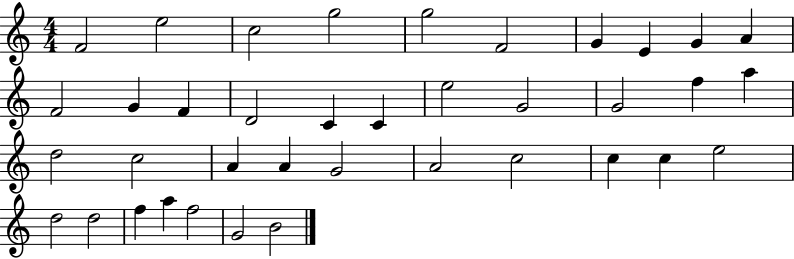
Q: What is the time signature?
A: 4/4